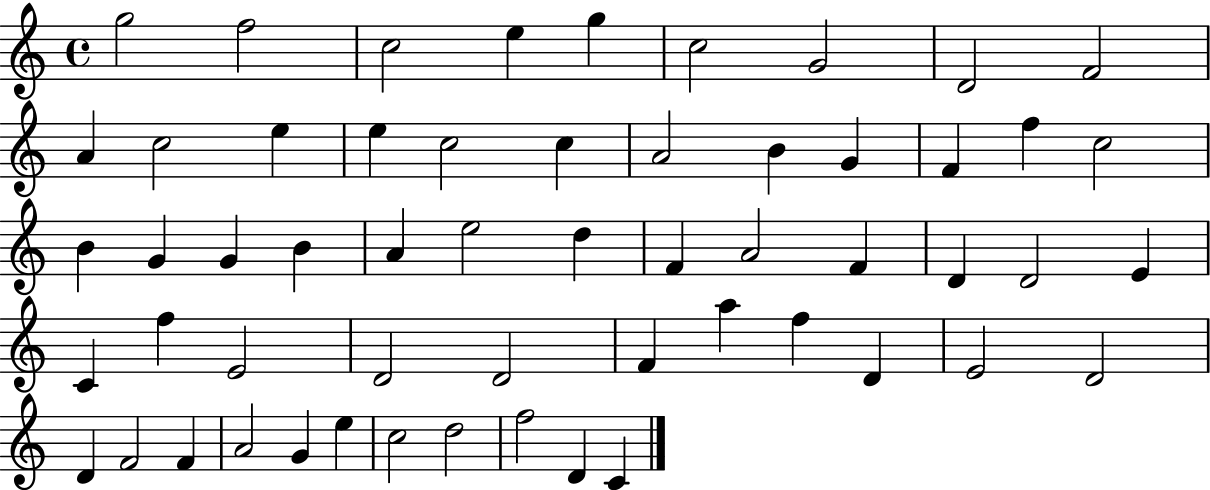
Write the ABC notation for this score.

X:1
T:
M:C
L:1/8
K:C
g4 f4 | c4 e2 g2 | c4 G4 | D4 F4 |
A2 c4 e2 | e2 c4 c2 | A4 B2 G2 | F2 f2 c4 |
B2 G2 G2 B2 | A2 e4 d2 | F2 A4 F2 | D2 D4 E2 |
C2 f2 E4 | D4 D4 | F2 a2 f2 D2 | E4 D4 |
D2 F4 F2 | A4 G2 e2 | c4 d4 | f4 D2 C2 |]